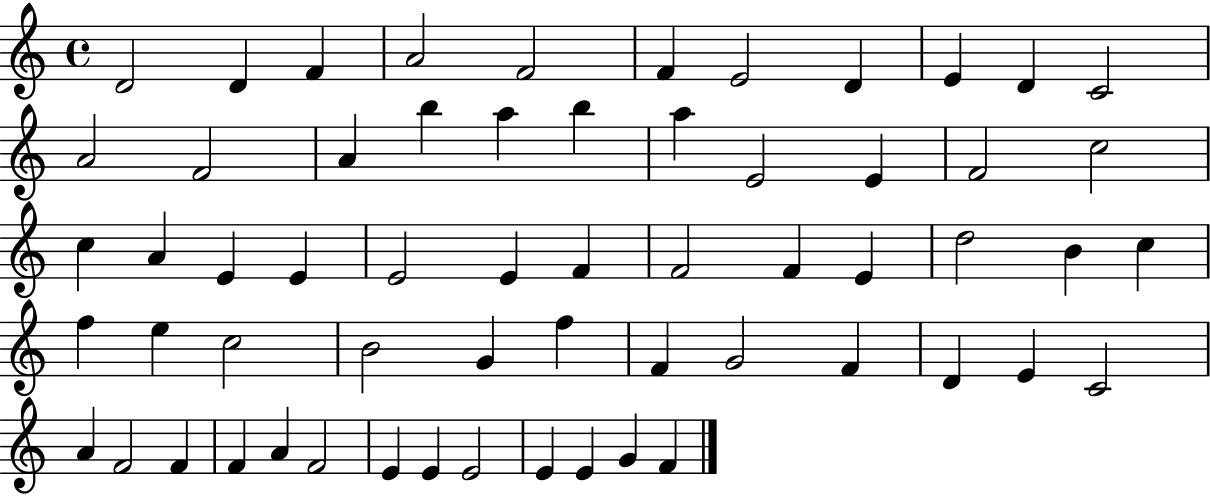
D4/h D4/q F4/q A4/h F4/h F4/q E4/h D4/q E4/q D4/q C4/h A4/h F4/h A4/q B5/q A5/q B5/q A5/q E4/h E4/q F4/h C5/h C5/q A4/q E4/q E4/q E4/h E4/q F4/q F4/h F4/q E4/q D5/h B4/q C5/q F5/q E5/q C5/h B4/h G4/q F5/q F4/q G4/h F4/q D4/q E4/q C4/h A4/q F4/h F4/q F4/q A4/q F4/h E4/q E4/q E4/h E4/q E4/q G4/q F4/q